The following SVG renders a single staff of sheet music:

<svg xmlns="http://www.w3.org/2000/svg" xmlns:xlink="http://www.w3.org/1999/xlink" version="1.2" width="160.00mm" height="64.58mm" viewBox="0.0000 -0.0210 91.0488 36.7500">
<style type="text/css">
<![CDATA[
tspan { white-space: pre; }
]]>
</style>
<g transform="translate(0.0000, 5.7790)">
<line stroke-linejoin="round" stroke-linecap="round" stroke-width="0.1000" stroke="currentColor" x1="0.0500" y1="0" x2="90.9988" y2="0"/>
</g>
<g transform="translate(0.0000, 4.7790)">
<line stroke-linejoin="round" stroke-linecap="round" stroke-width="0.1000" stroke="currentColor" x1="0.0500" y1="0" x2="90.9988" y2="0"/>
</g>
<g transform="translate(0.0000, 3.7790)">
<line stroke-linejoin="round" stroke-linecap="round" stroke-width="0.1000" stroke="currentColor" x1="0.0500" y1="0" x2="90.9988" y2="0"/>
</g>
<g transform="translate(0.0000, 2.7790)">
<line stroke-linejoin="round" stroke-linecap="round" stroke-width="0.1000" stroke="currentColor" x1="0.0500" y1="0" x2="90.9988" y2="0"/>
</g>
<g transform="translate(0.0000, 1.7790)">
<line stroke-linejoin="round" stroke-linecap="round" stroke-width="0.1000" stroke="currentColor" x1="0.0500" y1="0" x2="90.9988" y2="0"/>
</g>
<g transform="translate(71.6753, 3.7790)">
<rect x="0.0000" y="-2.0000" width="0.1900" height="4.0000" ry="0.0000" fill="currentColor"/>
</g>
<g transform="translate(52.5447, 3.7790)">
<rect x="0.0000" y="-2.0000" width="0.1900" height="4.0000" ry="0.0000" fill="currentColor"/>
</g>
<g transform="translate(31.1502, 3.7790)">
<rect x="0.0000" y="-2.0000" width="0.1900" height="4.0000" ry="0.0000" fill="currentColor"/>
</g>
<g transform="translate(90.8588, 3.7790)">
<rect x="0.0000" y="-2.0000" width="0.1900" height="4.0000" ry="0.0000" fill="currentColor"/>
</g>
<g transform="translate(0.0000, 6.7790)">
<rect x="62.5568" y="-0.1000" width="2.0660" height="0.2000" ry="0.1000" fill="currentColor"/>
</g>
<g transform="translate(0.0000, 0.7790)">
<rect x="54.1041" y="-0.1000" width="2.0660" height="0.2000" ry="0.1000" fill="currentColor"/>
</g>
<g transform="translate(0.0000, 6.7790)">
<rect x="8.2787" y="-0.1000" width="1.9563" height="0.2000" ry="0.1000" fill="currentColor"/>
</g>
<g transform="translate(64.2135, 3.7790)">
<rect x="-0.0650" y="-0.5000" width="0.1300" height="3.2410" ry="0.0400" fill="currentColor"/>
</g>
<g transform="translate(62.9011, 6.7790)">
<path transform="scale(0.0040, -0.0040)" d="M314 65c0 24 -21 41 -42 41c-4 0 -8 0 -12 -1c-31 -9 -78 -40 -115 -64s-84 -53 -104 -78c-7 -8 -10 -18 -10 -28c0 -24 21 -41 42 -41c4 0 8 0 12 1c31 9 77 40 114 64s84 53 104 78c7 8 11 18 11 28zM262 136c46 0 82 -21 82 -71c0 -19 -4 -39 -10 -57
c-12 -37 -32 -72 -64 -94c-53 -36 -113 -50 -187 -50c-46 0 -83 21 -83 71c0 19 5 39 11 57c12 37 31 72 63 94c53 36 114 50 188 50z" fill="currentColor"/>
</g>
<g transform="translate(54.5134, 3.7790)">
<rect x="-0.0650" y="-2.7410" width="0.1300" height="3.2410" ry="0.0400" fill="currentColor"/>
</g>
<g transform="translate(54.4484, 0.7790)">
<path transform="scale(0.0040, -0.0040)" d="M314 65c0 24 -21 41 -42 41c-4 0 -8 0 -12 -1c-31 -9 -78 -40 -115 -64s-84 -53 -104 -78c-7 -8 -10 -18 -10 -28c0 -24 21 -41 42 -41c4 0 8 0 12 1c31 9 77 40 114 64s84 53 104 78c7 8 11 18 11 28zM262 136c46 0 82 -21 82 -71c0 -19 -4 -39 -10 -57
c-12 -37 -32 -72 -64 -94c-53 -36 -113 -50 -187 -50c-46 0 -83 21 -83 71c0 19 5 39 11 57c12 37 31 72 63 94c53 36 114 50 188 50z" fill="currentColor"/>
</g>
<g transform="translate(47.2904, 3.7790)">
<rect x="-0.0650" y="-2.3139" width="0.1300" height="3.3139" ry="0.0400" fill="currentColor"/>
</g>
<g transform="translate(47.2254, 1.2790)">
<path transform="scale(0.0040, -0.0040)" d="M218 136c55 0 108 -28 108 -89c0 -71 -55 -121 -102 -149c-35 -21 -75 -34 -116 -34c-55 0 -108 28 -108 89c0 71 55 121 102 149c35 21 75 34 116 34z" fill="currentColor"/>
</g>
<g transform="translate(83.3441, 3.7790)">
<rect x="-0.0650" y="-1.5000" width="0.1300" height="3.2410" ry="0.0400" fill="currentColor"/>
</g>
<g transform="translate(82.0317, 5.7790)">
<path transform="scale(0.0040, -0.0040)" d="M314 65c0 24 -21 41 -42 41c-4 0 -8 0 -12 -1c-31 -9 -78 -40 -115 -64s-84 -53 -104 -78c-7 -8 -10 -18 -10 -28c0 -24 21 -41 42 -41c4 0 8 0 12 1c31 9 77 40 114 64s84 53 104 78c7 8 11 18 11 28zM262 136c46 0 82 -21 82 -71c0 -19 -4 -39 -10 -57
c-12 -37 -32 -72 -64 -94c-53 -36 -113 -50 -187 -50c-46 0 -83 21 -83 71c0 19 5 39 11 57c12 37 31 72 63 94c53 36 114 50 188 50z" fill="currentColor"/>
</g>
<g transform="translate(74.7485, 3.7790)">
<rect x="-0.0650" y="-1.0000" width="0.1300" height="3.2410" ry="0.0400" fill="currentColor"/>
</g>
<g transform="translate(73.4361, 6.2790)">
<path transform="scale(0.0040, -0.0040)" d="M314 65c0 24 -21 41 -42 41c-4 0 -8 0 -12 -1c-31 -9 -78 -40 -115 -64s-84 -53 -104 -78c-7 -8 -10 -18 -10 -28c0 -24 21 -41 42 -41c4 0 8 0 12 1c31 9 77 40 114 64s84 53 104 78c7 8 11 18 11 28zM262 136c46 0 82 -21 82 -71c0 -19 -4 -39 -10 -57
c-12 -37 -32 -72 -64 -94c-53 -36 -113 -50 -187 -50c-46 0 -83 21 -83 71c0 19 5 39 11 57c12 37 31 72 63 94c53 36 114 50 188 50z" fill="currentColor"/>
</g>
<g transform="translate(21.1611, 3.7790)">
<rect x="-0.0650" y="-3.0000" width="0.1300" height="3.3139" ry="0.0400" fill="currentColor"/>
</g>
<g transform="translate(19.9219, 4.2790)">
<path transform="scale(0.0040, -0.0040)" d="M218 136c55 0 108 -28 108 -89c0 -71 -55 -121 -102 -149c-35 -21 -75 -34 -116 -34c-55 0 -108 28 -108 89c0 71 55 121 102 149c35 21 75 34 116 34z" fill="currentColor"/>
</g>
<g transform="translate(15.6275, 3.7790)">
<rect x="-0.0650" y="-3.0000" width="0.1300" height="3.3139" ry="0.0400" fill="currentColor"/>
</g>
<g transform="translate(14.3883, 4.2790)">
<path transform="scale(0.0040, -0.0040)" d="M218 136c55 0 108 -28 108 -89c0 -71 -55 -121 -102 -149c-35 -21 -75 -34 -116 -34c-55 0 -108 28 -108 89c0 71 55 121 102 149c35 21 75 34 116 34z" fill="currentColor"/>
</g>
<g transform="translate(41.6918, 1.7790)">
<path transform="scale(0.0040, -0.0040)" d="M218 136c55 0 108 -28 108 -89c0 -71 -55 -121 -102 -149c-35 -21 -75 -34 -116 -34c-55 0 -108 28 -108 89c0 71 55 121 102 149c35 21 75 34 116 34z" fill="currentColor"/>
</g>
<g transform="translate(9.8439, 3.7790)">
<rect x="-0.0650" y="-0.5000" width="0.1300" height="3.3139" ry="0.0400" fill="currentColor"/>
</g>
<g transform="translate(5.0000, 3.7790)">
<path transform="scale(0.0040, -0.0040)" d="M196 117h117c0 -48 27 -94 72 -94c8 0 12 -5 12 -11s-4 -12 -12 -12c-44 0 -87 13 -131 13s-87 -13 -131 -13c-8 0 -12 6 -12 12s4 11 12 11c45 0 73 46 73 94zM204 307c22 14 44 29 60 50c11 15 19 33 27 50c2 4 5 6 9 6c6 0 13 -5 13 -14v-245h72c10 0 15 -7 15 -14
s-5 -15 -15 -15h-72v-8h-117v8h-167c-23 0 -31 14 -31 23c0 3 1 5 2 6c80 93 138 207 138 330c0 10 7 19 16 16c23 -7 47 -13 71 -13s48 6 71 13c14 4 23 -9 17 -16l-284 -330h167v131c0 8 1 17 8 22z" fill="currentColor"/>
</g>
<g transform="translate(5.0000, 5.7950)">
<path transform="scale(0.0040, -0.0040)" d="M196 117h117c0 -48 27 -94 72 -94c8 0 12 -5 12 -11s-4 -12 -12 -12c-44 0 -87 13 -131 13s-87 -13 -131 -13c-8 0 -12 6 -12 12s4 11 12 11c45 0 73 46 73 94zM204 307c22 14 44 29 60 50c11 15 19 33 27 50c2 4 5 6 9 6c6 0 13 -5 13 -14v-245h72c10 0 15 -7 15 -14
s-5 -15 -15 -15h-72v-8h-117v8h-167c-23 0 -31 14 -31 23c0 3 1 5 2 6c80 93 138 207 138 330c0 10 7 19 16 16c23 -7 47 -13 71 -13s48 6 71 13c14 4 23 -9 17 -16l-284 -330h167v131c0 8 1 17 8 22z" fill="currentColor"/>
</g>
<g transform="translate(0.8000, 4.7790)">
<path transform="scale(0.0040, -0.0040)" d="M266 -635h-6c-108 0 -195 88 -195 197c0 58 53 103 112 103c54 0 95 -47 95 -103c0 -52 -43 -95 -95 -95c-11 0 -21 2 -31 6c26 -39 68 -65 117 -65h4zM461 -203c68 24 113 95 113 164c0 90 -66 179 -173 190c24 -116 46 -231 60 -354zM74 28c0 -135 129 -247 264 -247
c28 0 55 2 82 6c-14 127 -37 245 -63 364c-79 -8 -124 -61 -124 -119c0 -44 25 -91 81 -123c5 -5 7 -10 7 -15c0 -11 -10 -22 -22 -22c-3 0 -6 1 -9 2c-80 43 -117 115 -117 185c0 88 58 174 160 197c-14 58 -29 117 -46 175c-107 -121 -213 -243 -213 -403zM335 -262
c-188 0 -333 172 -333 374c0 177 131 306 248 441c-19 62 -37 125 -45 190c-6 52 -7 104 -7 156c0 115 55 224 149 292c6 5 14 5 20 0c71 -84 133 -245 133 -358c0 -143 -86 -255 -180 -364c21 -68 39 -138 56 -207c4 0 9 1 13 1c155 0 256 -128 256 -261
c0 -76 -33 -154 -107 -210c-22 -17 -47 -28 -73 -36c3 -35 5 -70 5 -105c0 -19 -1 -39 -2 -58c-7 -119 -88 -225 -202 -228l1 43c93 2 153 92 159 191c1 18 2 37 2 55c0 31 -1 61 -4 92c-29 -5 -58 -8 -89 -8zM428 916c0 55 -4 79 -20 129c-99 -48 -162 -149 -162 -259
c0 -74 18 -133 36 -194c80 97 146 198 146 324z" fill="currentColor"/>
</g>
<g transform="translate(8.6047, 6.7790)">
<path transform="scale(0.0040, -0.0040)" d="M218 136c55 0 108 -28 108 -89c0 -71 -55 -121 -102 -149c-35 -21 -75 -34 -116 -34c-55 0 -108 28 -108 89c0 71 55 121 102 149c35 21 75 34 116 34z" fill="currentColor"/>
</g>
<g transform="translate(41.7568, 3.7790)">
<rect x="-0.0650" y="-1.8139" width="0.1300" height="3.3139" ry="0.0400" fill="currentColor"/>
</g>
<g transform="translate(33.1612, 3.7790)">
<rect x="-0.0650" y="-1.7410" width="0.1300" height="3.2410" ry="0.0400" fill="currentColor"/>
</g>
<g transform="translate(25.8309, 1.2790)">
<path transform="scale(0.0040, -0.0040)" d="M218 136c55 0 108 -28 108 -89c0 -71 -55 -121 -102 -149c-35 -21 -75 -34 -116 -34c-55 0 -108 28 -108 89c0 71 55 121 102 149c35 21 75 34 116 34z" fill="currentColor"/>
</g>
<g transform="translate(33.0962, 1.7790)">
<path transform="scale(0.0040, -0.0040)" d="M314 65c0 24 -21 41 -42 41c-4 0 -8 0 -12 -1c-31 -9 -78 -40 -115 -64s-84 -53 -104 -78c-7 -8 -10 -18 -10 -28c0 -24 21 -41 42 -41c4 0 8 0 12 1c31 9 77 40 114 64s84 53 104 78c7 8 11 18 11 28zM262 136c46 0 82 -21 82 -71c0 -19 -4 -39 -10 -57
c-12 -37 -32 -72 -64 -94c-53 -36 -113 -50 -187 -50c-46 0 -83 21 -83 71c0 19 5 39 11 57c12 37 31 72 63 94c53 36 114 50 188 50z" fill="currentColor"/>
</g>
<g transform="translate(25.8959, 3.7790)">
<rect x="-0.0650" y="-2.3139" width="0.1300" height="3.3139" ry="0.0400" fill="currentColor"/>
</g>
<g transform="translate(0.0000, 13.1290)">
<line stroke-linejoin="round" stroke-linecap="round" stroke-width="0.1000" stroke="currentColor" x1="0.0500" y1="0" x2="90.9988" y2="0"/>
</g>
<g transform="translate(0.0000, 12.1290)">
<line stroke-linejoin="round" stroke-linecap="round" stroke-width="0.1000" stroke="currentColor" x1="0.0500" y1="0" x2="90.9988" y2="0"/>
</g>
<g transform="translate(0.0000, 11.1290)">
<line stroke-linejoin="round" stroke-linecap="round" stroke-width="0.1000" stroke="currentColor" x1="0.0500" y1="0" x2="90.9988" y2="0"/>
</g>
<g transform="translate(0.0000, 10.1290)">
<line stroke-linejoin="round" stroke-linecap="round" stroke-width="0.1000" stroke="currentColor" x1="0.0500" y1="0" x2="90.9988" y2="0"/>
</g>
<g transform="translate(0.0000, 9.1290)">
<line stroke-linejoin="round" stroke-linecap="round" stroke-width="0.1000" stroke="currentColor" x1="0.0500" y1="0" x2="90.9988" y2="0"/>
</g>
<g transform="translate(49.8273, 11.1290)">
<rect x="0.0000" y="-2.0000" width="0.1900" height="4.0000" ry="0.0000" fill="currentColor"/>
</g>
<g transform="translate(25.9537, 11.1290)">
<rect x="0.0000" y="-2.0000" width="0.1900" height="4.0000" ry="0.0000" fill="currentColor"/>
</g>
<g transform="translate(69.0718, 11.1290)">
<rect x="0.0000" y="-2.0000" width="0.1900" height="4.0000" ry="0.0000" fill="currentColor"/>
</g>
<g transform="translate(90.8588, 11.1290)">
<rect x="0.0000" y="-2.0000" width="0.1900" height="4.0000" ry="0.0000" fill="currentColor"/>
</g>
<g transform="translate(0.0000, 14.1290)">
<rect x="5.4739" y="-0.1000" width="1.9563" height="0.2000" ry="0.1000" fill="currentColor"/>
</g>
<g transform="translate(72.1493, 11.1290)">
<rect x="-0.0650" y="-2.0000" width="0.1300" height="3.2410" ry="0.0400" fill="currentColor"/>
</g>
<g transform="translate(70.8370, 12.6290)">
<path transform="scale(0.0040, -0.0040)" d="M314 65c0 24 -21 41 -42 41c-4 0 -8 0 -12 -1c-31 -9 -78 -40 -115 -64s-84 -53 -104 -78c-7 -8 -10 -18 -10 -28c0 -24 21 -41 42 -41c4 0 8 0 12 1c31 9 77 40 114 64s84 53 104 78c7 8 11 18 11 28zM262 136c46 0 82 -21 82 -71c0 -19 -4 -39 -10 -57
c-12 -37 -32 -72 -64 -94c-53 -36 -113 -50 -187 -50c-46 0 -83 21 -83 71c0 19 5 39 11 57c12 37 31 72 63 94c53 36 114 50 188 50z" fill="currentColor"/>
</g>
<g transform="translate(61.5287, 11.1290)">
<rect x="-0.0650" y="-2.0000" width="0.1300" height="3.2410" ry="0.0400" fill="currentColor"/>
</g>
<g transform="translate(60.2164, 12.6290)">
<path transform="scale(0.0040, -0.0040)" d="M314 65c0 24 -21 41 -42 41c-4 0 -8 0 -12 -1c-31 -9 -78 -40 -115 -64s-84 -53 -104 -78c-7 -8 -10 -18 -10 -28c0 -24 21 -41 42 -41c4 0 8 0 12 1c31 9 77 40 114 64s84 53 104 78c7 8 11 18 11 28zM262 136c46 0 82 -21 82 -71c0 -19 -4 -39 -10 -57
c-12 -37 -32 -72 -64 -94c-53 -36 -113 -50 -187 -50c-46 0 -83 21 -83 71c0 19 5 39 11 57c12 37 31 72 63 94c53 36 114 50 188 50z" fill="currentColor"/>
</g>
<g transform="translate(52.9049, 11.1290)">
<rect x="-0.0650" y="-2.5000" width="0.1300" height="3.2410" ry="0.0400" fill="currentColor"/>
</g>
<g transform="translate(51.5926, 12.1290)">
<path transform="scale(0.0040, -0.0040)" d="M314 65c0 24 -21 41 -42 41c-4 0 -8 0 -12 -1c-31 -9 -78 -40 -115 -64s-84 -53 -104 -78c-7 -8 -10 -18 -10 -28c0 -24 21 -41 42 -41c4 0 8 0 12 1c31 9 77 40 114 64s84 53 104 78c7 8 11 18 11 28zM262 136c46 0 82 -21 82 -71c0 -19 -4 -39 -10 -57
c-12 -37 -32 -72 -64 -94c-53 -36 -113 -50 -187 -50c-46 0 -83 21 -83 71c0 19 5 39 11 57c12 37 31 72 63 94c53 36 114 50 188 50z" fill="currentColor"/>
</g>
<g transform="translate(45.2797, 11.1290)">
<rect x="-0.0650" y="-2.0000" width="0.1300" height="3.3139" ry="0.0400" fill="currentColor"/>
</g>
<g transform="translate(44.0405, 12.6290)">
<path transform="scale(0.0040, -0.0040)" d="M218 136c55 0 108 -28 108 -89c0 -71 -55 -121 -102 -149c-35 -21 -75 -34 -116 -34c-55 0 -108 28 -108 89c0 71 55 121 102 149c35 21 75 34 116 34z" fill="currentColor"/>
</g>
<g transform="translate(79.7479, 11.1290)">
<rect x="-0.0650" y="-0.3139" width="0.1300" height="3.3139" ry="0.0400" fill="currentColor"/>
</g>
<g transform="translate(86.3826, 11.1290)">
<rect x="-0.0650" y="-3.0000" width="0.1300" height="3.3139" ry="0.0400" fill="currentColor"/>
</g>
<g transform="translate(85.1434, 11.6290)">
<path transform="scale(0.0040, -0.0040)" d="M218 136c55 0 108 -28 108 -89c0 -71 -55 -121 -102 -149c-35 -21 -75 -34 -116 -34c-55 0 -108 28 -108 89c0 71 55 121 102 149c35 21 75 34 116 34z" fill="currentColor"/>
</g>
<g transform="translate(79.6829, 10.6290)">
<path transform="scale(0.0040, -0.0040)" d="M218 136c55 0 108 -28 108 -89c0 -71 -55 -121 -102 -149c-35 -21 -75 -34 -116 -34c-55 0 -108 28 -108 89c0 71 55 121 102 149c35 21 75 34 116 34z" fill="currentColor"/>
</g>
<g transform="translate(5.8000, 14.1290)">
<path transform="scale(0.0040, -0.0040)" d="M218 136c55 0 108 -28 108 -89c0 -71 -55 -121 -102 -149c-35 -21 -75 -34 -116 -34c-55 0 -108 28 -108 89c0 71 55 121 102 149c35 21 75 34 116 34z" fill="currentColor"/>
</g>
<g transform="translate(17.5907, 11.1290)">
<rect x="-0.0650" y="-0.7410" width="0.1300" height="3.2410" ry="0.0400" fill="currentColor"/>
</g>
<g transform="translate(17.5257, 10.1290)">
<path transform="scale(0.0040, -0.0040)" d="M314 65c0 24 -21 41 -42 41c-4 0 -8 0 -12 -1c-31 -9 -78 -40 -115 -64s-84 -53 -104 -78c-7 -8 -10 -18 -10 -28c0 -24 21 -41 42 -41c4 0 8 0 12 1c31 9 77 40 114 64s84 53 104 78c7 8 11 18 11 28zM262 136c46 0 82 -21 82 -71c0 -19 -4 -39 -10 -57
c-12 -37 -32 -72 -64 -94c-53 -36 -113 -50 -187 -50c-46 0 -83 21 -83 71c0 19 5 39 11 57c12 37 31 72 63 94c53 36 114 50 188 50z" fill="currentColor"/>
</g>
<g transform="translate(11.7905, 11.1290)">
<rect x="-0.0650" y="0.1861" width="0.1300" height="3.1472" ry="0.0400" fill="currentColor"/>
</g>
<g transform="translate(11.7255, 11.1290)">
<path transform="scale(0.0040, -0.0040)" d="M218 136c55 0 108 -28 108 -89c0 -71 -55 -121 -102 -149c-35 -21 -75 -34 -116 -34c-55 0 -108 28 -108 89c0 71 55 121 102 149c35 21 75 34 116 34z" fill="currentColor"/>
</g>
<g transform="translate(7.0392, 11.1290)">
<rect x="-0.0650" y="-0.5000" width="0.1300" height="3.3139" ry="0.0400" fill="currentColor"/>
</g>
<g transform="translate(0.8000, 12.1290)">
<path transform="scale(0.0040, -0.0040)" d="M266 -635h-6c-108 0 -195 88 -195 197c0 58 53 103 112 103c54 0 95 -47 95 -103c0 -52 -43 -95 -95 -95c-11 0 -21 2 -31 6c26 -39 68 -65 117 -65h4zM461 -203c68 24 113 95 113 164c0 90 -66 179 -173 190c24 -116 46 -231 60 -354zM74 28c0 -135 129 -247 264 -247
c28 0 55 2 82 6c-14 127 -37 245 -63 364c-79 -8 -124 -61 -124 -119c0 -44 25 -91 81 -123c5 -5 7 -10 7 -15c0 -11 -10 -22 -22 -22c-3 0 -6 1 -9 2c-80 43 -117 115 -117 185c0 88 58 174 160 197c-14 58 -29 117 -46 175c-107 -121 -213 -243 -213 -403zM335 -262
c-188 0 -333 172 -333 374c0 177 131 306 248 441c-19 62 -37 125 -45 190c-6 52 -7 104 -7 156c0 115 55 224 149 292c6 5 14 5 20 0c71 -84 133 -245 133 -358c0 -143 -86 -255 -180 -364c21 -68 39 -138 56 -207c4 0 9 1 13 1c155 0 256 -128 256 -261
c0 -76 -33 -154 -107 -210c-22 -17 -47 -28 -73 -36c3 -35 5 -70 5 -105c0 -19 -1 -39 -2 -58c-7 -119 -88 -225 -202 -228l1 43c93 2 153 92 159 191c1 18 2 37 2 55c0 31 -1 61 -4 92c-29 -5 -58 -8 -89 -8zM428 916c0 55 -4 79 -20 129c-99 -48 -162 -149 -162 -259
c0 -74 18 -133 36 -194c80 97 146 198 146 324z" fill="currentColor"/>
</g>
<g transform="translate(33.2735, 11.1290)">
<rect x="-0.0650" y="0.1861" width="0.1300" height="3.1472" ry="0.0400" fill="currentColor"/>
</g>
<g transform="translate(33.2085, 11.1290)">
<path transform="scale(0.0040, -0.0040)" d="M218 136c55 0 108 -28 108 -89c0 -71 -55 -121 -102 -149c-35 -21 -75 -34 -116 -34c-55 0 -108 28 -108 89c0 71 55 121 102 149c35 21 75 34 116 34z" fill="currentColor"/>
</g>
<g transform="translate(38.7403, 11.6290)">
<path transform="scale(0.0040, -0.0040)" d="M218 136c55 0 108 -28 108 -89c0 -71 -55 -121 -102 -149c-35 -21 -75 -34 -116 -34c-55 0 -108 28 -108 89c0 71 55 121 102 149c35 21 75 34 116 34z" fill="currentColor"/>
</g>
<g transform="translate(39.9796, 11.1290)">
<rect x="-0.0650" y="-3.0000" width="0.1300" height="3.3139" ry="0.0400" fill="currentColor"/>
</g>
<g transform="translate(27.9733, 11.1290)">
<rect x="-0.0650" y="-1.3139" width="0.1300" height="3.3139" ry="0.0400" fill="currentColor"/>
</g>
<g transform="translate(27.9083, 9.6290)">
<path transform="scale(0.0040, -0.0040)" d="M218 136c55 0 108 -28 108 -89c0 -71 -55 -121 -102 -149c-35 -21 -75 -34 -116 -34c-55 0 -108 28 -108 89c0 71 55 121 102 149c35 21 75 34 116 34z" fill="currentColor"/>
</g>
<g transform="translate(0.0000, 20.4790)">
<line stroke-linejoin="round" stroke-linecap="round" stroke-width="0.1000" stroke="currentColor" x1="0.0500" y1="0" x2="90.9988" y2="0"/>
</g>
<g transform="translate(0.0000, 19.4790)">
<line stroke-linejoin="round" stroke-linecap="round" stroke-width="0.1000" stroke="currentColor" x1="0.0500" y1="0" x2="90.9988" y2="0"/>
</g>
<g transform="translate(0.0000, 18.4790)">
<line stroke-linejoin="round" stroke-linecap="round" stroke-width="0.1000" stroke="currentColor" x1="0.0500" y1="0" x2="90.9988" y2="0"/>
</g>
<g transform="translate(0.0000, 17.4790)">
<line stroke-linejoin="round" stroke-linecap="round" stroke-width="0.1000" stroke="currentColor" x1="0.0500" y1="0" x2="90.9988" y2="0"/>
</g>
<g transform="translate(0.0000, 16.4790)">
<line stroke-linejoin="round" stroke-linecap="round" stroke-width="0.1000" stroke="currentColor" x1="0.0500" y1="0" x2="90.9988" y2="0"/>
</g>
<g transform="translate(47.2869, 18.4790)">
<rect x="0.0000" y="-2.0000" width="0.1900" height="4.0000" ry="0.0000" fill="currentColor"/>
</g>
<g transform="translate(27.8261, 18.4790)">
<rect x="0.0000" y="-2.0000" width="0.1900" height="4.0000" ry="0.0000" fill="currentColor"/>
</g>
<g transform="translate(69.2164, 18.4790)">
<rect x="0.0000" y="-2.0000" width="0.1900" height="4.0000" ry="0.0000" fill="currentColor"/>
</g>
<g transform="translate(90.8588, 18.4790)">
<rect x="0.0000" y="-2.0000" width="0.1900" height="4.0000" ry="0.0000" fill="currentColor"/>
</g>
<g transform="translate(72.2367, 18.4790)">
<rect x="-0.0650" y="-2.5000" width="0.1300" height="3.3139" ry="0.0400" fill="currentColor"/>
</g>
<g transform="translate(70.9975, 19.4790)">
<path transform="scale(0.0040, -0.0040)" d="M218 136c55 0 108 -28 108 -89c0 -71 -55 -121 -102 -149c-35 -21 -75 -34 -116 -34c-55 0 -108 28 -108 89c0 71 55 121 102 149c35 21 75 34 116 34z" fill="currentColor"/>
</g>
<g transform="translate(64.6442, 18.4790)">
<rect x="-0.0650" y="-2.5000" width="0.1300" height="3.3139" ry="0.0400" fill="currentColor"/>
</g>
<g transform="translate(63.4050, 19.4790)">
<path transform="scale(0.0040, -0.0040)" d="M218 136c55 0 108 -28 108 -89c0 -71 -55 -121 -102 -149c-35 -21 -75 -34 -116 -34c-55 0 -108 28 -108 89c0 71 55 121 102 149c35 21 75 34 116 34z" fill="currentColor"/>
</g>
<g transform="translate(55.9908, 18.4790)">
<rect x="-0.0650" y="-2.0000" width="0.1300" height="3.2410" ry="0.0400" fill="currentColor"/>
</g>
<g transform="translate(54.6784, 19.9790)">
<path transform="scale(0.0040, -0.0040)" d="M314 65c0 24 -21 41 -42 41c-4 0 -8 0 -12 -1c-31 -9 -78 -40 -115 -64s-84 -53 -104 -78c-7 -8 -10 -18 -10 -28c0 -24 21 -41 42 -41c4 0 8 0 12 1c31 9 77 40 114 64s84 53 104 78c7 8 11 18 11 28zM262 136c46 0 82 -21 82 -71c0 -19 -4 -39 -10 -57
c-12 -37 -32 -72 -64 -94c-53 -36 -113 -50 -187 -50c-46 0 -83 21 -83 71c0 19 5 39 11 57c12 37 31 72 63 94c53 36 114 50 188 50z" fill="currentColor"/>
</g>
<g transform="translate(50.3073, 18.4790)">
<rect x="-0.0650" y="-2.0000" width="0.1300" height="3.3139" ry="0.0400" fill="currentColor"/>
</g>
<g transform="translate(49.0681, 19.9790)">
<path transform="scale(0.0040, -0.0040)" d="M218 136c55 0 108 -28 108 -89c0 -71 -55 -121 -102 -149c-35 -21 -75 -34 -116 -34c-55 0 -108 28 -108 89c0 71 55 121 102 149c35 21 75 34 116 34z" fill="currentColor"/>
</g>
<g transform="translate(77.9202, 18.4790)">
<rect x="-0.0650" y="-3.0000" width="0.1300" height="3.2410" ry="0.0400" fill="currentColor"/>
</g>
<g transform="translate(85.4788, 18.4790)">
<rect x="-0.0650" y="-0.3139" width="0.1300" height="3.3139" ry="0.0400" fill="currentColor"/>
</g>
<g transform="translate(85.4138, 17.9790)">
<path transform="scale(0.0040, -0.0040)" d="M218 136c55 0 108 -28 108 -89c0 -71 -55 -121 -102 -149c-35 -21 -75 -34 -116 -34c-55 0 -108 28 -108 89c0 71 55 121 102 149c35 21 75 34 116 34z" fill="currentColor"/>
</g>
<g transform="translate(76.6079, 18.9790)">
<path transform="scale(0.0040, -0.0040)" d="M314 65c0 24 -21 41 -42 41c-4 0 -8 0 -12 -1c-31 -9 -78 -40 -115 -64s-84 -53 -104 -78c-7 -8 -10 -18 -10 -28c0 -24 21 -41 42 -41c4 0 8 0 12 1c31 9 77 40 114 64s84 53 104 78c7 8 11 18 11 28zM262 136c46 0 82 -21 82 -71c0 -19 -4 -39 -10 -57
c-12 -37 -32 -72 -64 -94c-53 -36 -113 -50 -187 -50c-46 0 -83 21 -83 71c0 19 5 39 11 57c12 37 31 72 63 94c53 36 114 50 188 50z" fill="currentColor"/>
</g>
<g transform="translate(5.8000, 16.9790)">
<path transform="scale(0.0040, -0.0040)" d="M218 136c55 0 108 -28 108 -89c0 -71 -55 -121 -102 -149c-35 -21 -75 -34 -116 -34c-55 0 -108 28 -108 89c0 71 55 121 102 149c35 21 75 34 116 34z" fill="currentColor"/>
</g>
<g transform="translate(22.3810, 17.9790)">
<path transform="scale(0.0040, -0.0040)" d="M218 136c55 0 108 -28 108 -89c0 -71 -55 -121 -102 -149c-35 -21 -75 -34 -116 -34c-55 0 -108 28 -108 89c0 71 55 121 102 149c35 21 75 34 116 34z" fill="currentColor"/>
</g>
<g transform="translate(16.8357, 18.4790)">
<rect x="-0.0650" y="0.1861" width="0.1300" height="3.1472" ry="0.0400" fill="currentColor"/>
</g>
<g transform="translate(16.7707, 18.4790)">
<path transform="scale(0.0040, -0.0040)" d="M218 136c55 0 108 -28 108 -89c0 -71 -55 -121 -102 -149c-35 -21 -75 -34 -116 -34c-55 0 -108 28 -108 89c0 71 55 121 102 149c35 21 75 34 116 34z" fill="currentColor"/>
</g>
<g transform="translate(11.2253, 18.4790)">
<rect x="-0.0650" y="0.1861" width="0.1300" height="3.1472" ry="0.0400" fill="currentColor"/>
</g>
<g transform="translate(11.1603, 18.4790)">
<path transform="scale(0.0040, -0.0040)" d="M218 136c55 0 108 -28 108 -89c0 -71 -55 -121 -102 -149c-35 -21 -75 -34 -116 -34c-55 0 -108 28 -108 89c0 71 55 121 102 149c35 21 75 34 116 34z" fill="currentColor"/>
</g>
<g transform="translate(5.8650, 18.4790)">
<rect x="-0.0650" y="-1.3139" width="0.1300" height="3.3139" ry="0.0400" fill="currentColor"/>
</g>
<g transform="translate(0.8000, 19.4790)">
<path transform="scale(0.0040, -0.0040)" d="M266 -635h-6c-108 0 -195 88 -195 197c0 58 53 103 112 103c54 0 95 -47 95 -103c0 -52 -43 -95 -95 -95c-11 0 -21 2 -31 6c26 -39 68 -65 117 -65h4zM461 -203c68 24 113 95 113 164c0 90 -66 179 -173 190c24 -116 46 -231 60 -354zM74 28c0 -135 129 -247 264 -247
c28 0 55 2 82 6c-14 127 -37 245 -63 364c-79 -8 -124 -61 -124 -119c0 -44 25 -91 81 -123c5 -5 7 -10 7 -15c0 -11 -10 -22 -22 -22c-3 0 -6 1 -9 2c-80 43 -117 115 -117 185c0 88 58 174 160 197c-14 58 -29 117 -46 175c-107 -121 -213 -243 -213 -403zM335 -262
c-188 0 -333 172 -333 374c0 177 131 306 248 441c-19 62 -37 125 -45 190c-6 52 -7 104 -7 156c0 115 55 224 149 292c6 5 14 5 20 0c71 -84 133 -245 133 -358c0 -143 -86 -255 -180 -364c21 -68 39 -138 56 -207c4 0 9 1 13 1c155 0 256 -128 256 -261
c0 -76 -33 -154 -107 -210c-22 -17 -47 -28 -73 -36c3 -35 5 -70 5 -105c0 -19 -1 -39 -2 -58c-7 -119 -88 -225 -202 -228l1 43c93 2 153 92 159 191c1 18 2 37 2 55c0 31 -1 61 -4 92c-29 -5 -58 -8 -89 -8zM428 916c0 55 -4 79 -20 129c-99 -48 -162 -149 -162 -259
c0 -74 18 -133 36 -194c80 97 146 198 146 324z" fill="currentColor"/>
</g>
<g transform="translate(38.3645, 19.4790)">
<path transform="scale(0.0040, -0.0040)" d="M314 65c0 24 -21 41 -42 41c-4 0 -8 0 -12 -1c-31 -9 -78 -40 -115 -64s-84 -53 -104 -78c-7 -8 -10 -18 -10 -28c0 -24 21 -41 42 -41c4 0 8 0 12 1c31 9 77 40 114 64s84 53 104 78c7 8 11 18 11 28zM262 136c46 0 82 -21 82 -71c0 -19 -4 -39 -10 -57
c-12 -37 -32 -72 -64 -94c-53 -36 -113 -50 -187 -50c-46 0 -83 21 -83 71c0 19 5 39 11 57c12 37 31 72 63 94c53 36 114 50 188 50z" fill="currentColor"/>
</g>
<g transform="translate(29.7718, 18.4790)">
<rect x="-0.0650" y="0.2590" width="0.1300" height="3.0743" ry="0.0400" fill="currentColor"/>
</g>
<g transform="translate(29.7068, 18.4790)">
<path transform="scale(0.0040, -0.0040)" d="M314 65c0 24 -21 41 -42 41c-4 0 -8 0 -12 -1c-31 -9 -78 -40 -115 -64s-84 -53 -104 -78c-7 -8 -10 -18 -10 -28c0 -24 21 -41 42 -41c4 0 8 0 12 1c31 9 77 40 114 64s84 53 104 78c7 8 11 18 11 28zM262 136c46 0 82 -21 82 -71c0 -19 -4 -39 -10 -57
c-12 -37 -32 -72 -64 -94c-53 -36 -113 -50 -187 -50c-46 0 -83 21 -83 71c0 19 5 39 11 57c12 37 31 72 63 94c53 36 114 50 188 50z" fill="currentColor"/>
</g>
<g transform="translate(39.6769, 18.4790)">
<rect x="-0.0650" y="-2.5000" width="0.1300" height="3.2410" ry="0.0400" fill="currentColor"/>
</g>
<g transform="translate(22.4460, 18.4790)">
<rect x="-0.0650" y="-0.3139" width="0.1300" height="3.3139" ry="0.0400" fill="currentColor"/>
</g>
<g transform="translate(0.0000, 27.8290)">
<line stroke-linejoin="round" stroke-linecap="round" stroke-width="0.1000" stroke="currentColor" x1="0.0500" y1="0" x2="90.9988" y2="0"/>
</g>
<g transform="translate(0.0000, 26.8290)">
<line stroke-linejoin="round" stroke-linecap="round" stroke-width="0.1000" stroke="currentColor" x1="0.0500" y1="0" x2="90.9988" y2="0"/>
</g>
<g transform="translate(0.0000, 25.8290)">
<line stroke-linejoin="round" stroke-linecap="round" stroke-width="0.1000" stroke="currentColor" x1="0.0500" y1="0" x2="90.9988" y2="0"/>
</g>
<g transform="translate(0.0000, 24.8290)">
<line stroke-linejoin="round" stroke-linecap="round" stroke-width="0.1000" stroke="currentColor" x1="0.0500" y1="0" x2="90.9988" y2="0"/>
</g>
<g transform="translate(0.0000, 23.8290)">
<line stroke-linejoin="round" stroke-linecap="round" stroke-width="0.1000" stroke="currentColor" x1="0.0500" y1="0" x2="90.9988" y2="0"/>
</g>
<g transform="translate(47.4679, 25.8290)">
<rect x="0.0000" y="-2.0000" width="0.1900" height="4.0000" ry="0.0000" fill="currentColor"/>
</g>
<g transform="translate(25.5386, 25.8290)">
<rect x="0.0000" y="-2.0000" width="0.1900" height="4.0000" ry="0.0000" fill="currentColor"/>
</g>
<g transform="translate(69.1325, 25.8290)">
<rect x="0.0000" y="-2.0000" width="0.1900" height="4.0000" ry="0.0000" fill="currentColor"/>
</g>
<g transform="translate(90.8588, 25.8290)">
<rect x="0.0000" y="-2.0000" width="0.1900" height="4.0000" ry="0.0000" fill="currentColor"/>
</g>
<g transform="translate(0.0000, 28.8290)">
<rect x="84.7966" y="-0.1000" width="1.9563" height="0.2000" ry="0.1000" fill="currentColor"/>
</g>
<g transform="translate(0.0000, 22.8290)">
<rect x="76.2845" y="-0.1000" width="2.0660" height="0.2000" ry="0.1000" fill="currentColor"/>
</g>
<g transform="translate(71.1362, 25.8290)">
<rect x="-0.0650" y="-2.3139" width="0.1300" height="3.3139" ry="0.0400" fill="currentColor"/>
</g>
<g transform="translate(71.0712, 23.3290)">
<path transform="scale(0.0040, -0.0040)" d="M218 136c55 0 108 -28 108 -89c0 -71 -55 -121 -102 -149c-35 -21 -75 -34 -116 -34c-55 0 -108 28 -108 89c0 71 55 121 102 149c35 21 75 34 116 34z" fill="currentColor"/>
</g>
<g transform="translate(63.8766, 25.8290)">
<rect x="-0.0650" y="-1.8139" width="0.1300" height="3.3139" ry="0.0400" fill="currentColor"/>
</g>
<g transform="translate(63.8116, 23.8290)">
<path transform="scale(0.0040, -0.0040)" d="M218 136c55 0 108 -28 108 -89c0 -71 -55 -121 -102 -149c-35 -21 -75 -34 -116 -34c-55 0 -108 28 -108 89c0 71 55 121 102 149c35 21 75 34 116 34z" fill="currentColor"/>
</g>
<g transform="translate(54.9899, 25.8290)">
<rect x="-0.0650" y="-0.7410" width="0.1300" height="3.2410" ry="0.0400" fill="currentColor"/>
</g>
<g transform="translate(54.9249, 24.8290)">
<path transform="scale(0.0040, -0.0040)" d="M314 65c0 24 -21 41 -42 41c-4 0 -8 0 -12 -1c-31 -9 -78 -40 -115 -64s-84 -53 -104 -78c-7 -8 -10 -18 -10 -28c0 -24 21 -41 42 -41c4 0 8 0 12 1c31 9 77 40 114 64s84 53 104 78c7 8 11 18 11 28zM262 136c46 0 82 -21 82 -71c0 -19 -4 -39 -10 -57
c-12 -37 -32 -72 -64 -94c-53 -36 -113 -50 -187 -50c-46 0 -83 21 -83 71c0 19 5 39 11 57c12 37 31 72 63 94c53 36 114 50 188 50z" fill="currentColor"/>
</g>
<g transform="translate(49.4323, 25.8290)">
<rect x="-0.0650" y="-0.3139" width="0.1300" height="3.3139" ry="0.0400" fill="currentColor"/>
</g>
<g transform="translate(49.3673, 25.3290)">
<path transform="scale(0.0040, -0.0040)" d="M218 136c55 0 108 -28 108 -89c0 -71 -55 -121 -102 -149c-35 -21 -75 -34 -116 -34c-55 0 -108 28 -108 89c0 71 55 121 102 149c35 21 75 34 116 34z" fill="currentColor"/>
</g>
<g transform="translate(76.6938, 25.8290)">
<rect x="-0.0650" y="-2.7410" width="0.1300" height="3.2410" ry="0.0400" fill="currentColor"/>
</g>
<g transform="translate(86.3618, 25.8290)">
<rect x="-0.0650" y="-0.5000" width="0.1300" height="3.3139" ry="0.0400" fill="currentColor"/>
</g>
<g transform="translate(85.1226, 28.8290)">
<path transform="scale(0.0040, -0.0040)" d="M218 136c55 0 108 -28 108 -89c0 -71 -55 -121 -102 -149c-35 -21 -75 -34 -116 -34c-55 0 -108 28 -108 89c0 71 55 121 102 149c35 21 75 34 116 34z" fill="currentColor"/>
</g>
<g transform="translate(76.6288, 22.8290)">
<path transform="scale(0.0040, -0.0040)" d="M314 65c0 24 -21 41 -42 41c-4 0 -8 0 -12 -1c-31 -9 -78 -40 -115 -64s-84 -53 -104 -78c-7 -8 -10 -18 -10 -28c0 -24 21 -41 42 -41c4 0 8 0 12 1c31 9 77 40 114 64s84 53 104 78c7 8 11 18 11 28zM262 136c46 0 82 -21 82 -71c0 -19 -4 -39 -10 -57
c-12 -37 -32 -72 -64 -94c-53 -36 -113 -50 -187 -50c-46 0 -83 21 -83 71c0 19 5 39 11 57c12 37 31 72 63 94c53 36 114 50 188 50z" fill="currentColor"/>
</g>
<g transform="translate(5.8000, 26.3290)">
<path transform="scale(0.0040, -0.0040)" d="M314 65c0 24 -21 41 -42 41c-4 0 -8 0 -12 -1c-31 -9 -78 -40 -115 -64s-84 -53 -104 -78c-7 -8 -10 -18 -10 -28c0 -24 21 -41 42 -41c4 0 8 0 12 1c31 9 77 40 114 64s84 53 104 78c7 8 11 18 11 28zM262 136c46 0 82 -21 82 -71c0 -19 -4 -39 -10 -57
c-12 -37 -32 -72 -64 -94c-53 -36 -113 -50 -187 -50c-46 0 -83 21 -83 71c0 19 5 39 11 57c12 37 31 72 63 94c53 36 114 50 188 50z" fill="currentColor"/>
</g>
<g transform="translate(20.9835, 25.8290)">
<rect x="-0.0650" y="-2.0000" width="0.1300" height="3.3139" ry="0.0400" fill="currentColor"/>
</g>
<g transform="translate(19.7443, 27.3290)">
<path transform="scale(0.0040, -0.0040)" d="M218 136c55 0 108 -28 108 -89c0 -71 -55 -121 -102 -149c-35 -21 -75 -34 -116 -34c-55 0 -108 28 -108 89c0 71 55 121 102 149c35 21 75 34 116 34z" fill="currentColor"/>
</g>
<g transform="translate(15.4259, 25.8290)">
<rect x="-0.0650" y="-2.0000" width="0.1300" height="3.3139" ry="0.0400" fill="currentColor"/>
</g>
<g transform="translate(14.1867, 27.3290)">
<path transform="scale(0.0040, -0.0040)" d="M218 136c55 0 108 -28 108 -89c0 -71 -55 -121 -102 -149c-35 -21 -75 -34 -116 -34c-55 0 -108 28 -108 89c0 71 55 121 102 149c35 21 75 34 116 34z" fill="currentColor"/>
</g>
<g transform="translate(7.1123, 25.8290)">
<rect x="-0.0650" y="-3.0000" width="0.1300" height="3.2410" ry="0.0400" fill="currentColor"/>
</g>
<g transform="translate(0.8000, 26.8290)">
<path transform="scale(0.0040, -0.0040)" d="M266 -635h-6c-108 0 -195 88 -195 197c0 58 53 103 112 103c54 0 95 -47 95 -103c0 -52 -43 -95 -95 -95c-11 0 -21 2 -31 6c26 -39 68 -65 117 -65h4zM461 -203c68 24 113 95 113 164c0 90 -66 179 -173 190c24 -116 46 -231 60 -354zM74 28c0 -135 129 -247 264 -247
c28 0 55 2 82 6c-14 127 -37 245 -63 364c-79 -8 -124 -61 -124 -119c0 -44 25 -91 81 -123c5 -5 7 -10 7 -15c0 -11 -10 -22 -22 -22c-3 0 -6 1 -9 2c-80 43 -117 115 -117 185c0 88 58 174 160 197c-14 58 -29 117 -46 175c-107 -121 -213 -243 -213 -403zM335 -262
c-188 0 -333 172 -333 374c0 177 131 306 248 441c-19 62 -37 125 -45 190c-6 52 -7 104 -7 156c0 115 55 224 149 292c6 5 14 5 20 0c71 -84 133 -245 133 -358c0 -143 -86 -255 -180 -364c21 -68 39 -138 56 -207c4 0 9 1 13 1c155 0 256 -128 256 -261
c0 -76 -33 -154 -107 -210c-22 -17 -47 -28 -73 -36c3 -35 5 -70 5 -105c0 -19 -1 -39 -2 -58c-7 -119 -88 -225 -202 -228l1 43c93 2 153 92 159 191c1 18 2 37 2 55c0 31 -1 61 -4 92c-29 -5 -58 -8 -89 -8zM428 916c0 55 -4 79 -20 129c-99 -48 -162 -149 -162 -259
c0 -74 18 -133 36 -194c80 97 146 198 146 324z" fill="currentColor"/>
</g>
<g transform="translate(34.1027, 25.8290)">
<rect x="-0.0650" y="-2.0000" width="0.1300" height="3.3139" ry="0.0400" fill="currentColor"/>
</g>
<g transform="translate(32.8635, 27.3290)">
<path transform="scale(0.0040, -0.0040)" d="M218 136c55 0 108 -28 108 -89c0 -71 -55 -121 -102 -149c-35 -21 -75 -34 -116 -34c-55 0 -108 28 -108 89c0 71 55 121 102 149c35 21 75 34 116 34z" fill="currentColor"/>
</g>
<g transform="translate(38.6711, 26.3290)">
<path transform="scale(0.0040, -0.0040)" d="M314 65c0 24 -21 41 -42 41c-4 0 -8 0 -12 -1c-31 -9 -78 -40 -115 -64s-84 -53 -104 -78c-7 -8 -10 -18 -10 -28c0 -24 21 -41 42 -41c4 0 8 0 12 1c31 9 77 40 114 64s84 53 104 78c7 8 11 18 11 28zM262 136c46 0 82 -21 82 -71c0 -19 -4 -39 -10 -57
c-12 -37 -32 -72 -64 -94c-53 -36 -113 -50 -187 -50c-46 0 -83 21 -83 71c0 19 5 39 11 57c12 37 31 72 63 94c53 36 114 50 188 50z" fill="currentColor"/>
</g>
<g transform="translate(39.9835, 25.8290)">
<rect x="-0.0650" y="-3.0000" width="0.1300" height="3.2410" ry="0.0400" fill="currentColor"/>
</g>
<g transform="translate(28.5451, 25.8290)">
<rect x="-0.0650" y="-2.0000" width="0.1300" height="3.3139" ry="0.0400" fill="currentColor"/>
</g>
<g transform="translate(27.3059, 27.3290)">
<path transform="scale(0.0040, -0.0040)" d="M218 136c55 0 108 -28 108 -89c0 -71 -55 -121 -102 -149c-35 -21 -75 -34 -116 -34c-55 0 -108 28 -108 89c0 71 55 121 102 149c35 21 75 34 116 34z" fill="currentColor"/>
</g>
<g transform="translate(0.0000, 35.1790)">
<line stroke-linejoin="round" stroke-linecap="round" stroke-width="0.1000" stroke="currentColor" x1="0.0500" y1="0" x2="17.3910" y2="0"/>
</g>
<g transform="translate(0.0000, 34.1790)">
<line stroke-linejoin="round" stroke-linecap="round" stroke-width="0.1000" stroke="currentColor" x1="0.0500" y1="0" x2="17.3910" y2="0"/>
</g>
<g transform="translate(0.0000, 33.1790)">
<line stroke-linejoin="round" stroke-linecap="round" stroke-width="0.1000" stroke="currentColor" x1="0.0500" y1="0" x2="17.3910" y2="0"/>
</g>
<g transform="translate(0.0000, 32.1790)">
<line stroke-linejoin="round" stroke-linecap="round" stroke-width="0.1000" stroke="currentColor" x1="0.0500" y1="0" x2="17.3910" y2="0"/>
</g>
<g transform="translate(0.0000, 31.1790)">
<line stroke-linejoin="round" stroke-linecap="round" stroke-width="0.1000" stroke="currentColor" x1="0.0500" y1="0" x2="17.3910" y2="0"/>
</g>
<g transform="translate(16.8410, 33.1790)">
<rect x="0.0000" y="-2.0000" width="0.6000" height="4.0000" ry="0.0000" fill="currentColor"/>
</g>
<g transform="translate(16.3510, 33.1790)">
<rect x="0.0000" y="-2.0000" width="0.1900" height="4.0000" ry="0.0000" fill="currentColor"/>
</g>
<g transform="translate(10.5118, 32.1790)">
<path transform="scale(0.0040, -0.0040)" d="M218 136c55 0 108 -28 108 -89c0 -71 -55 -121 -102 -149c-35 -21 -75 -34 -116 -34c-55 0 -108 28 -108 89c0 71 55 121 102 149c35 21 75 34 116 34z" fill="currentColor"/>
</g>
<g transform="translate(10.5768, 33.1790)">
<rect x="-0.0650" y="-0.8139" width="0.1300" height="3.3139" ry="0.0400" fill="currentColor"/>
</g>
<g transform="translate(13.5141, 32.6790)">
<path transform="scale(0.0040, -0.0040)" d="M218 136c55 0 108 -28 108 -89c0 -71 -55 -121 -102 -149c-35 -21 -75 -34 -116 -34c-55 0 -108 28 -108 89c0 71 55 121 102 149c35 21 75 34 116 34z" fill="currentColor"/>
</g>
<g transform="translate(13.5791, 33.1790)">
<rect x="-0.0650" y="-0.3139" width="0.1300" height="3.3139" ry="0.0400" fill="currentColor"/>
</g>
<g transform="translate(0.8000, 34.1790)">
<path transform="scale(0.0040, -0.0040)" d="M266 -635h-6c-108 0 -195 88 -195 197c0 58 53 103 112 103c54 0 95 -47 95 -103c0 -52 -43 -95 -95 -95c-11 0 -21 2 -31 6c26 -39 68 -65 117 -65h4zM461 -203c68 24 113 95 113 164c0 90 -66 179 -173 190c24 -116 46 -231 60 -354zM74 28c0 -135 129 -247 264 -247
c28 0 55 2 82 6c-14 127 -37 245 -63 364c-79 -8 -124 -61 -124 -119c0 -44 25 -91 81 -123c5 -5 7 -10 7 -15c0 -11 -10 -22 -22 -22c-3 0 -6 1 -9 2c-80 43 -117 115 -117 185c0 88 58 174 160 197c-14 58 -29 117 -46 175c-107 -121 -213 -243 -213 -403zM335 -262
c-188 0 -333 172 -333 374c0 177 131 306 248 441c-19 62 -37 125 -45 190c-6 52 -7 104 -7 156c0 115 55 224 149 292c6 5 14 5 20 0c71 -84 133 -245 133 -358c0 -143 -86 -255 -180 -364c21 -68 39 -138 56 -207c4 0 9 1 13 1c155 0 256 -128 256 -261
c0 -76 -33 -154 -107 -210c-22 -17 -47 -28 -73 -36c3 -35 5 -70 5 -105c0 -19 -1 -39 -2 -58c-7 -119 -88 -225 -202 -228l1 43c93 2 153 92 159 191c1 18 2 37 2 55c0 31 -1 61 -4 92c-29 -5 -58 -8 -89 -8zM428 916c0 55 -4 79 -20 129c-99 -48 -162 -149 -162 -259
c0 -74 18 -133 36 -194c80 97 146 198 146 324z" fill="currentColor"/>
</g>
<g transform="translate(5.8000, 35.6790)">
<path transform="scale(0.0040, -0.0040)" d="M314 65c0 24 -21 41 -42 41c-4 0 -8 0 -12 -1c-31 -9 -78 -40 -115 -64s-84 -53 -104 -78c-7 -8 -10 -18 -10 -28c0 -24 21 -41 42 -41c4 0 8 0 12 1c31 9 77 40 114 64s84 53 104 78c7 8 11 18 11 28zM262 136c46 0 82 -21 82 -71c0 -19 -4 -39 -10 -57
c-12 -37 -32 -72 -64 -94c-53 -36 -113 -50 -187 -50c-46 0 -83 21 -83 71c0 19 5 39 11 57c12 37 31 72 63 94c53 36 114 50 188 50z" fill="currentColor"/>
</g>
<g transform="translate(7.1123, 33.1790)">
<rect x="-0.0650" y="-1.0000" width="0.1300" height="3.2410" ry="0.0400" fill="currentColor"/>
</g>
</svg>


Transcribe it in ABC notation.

X:1
T:
M:4/4
L:1/8
K:C
C2 A2 A2 g2 | f4 f2 g2 | a4 C4 | D4 E4 |
C2 B2 d4 | e2 B2 A2 F2 | G4 F4 | F4 c2 A2 |
e2 B2 B2 c2 | B4 G4 | F2 F4 G2 | G2 A4 c2 |
A4 F2 F2 | F2 F2 A4 | c2 d4 f2 | g2 a4 C2 |
D4 d2 c2 |]